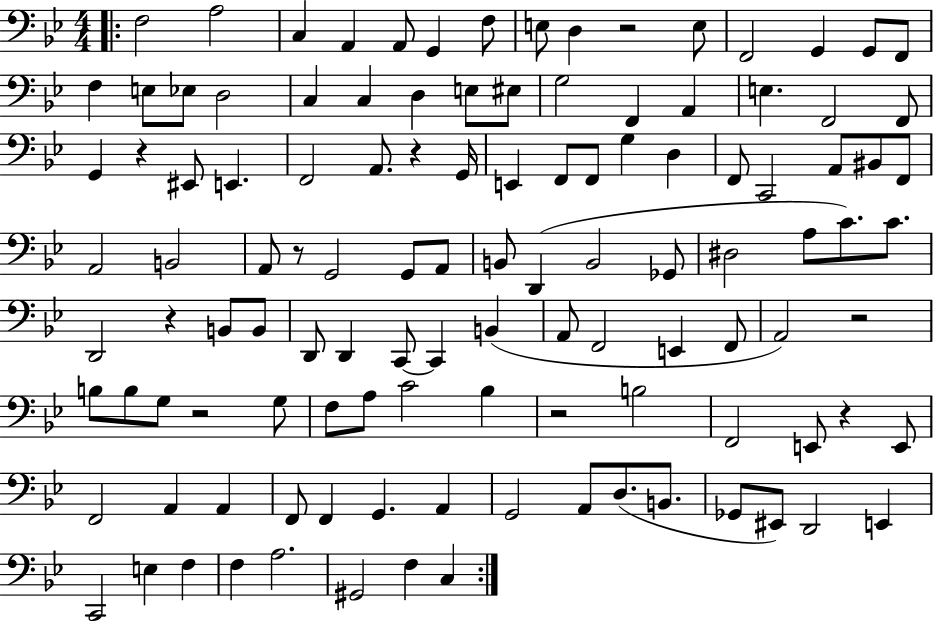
F3/h A3/h C3/q A2/q A2/e G2/q F3/e E3/e D3/q R/h E3/e F2/h G2/q G2/e F2/e F3/q E3/e Eb3/e D3/h C3/q C3/q D3/q E3/e E#3/e G3/h F2/q A2/q E3/q. F2/h F2/e G2/q R/q E#2/e E2/q. F2/h A2/e. R/q G2/s E2/q F2/e F2/e G3/q D3/q F2/e C2/h A2/e B#2/e F2/e A2/h B2/h A2/e R/e G2/h G2/e A2/e B2/e D2/q B2/h Gb2/e D#3/h A3/e C4/e. C4/e. D2/h R/q B2/e B2/e D2/e D2/q C2/e C2/q B2/q A2/e F2/h E2/q F2/e A2/h R/h B3/e B3/e G3/e R/h G3/e F3/e A3/e C4/h Bb3/q R/h B3/h F2/h E2/e R/q E2/e F2/h A2/q A2/q F2/e F2/q G2/q. A2/q G2/h A2/e D3/e. B2/e. Gb2/e E#2/e D2/h E2/q C2/h E3/q F3/q F3/q A3/h. G#2/h F3/q C3/q